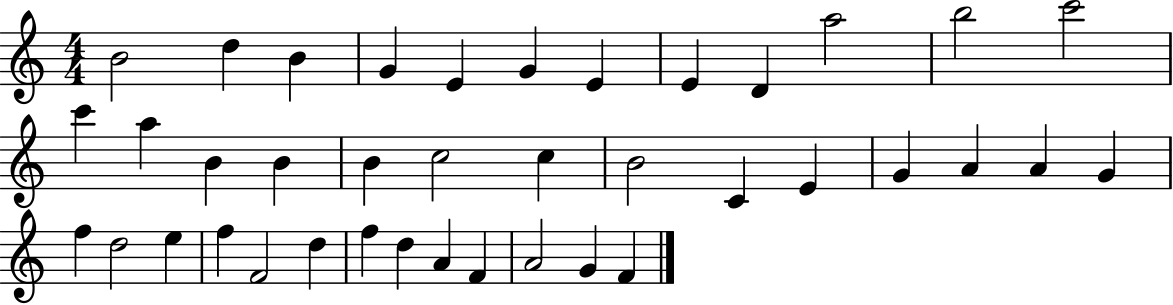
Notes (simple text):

B4/h D5/q B4/q G4/q E4/q G4/q E4/q E4/q D4/q A5/h B5/h C6/h C6/q A5/q B4/q B4/q B4/q C5/h C5/q B4/h C4/q E4/q G4/q A4/q A4/q G4/q F5/q D5/h E5/q F5/q F4/h D5/q F5/q D5/q A4/q F4/q A4/h G4/q F4/q